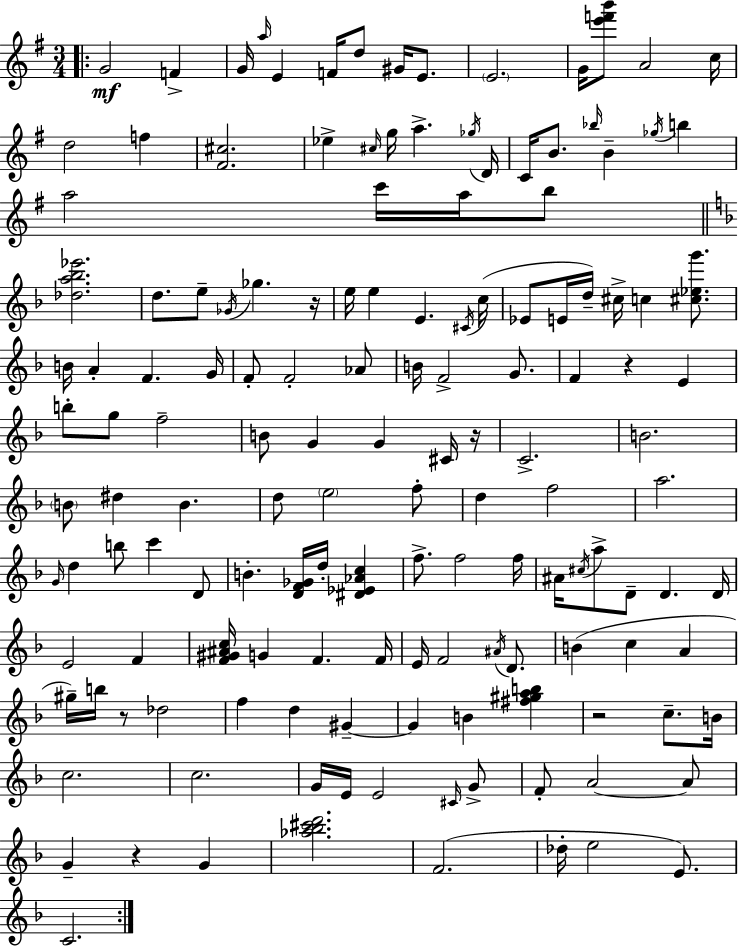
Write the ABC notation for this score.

X:1
T:
M:3/4
L:1/8
K:G
|: !mf!G4 !accent!=F2 | G/2 {a/2} E2 =F/2 d ^G/2 E3/2 | E6 | G/2 [e'=f'b'] A4 c/2 |
d4 =f2 | [F^c]6 | !accent!_e2 {^c/2} g/2 !accent!a3 {/_g/2} D/2 | C/2 B3/2 {_b/2} !tenuto!=B2 {/_g/2} =b2 |
a4 c'/2 a/2 b ||
K:Dm
[_dab_e']6 | d3/2 !tenuto!e {/_G/2} _g3 z/2 | e/2 e2 E3 {/^C/2} (=c/2 | _E =E/2 !tenuto!d/2) !accent!^c/2 =c2 [^c_eg']3/2 |
=B/2 .A2 F3 G/2 | .F .F4 _A | =B/2 !accent!F4 G3/2 | F2 z2 E2 |
.=b g !tenuto!f4 | =B G2 G2 ^C/2 z/2 | !accent!C6 | =B6 |
=B ^d2 =B3 | d e4 .f | d2 f4 | a6 |
{G/2} d2 =b c'2 D | .=B3 [DF_G]/2 .d/2 [^D_E_Ac]2 | !accent!f3/2 f4 f/2 | ^A/2 {/^c/2} !accent!=a !tenuto!D D3 D/2 |
E4 F2 | [F^G^Ac]/2 =G2 F3 F/2 | E/2 F4 {/^A/2} D3/2 | (=B2 c2 A2 |
!tenuto!^g/2) =b/2 z _d4 | f2 d2 !tenuto!^G2- | ^G2 =B2 [^f^ga=b]2 | z4 !tenuto!c3/2 =B/2 |
c6 | c6 | G/2 E/2 E4 {^C/2} !accent!G | .F A4- A |
!tenuto!G2 z2 G2 | [_ab^c'd']6 | (F6 | ._d/2 e4 E3/2) |
C6 :|